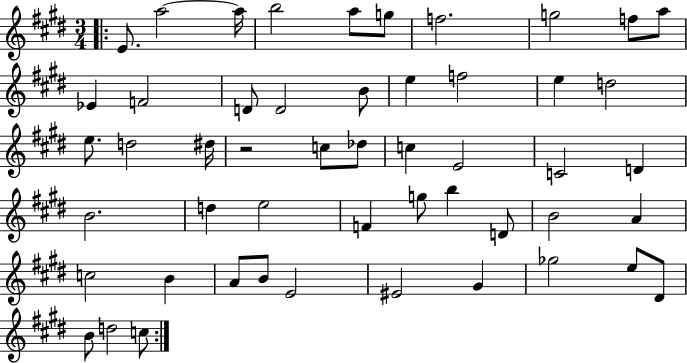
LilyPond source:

{
  \clef treble
  \numericTimeSignature
  \time 3/4
  \key e \major
  \repeat volta 2 { \bar ".|:" e'8. a''2~ a''16 | b''2 a''8 g''8 | f''2. | g''2 f''8 a''8 | \break ees'4 f'2 | d'8 d'2 b'8 | e''4 f''2 | e''4 d''2 | \break e''8. d''2 dis''16 | r2 c''8 des''8 | c''4 e'2 | c'2 d'4 | \break b'2. | d''4 e''2 | f'4 g''8 b''4 d'8 | b'2 a'4 | \break c''2 b'4 | a'8 b'8 e'2 | eis'2 gis'4 | ges''2 e''8 dis'8 | \break b'8 d''2 c''8 | }
}